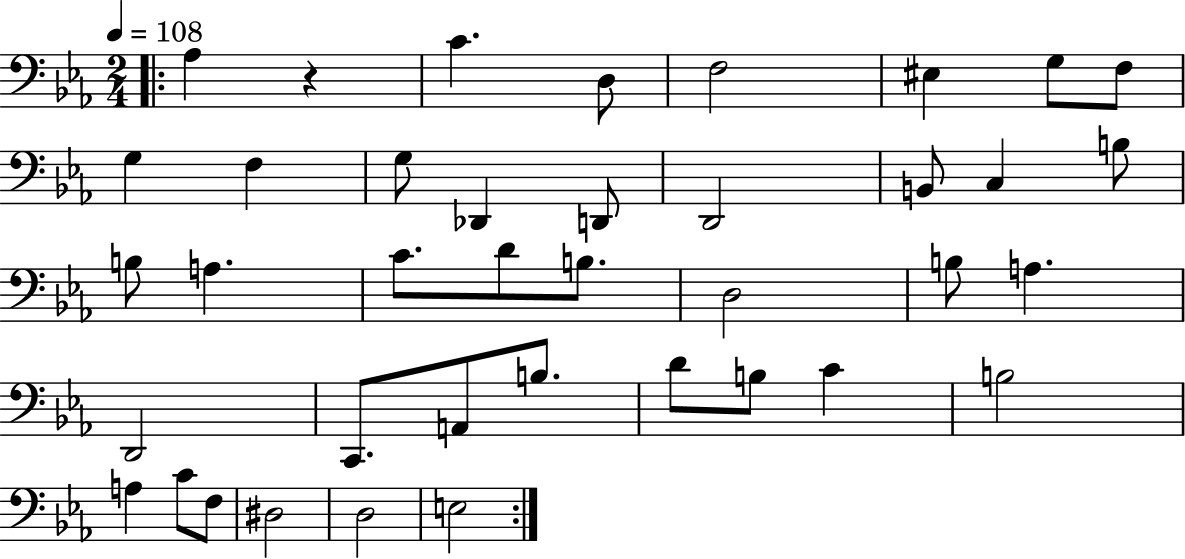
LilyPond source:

{
  \clef bass
  \numericTimeSignature
  \time 2/4
  \key ees \major
  \tempo 4 = 108
  \repeat volta 2 { \bar ".|:" aes4 r4 | c'4. d8 | f2 | eis4 g8 f8 | \break g4 f4 | g8 des,4 d,8 | d,2 | b,8 c4 b8 | \break b8 a4. | c'8. d'8 b8. | d2 | b8 a4. | \break d,2 | c,8. a,8 b8. | d'8 b8 c'4 | b2 | \break a4 c'8 f8 | dis2 | d2 | e2 | \break }
}